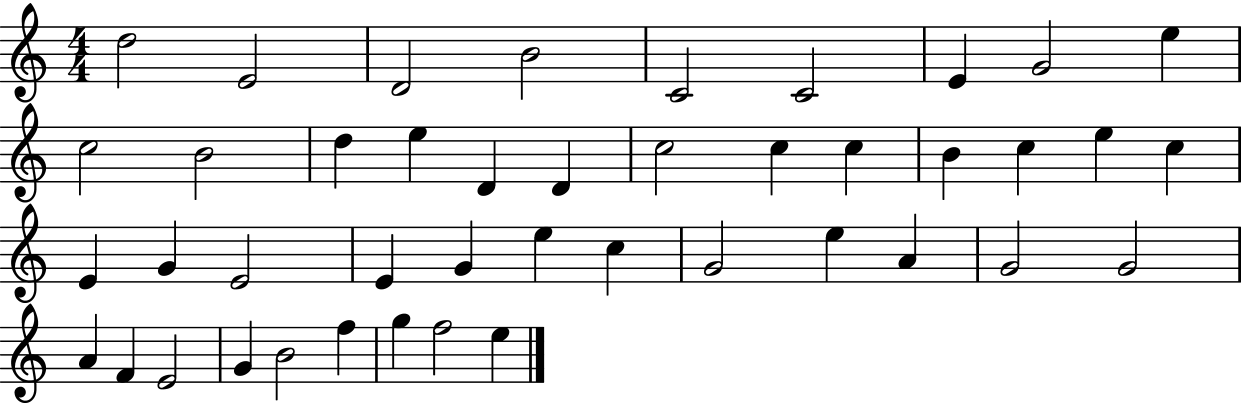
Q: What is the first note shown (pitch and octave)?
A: D5